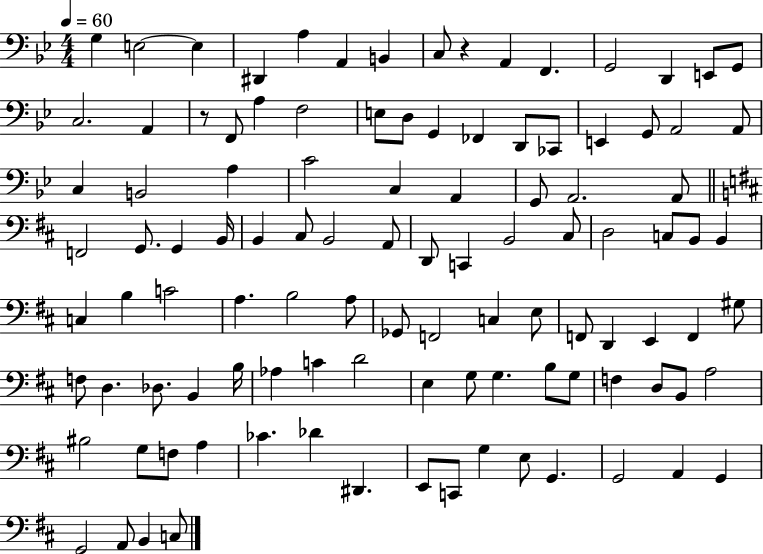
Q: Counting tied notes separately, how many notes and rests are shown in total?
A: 107